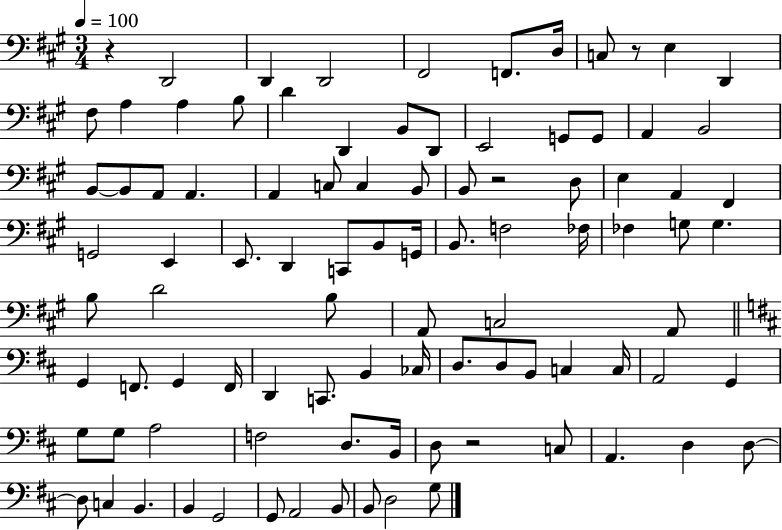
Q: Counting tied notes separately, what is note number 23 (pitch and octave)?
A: B2